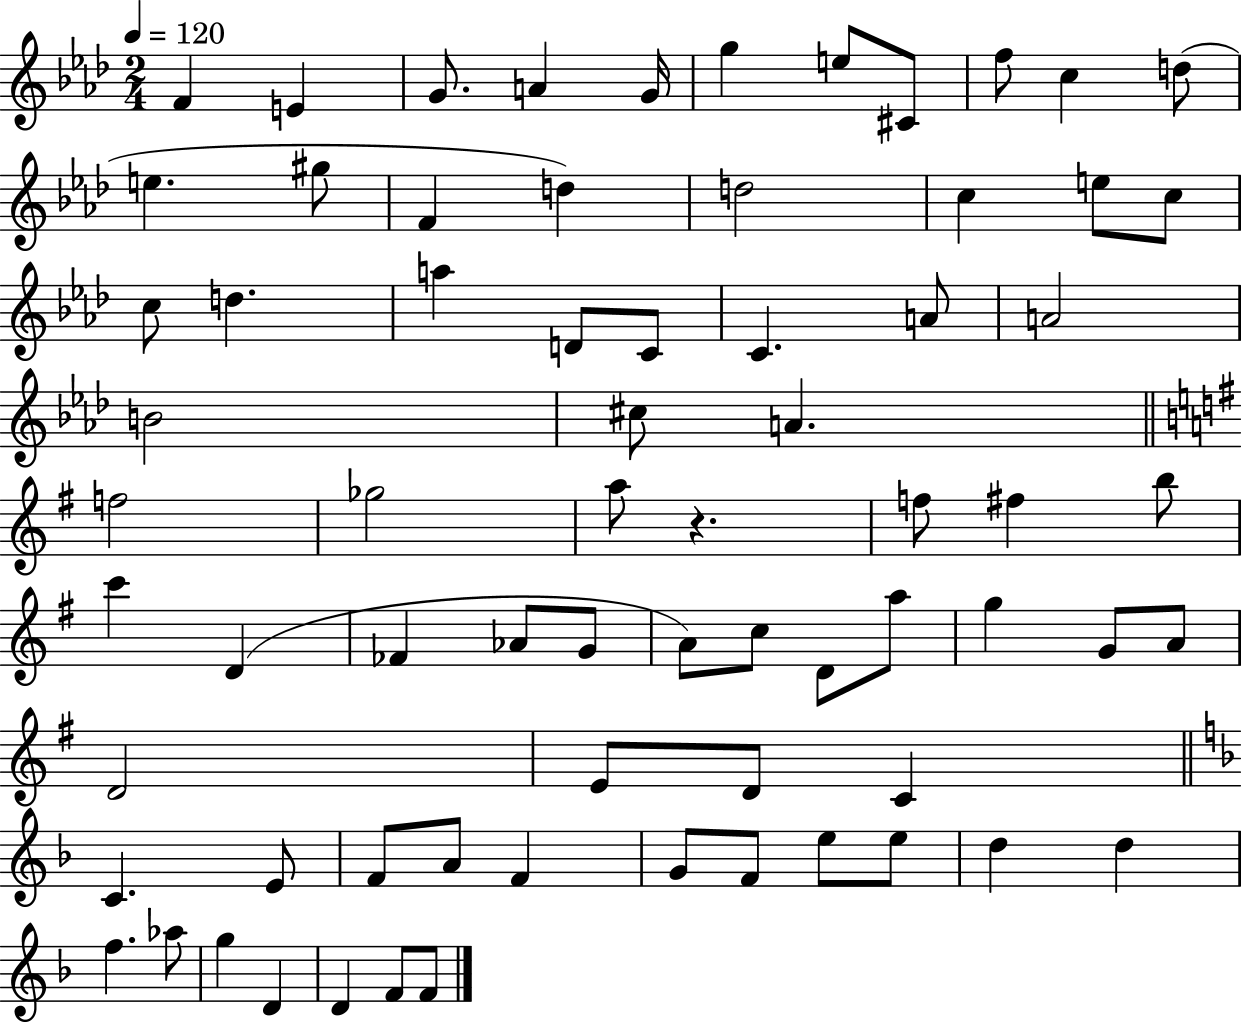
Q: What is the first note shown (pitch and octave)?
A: F4